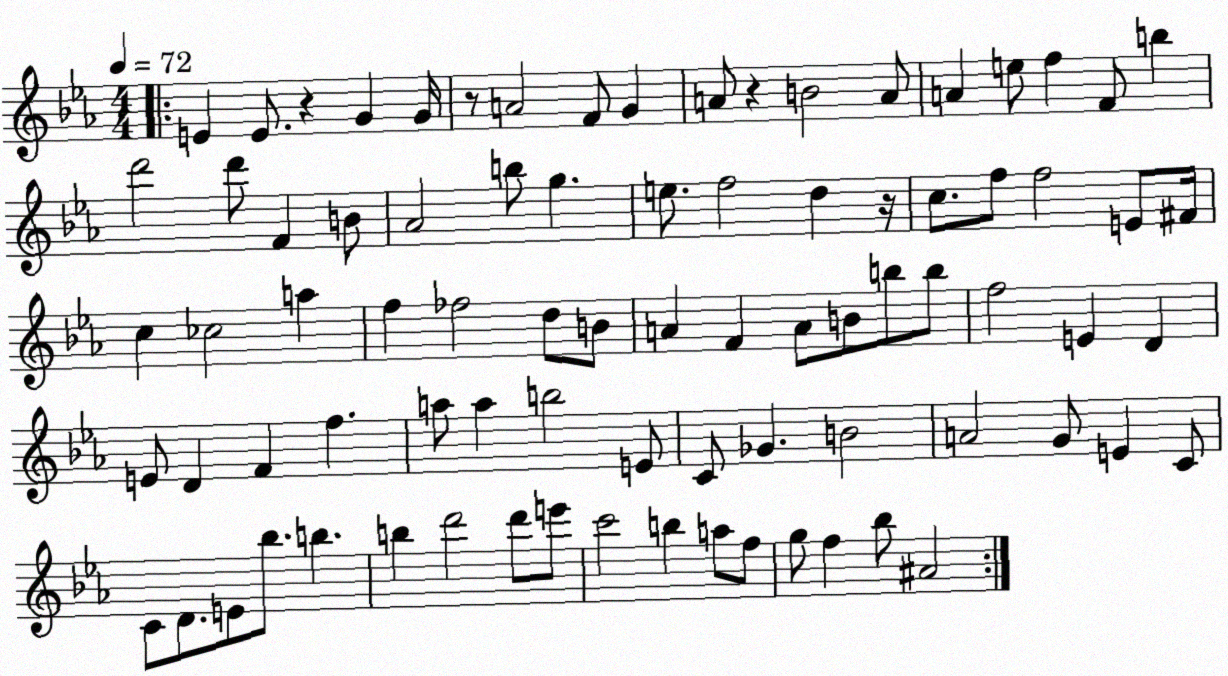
X:1
T:
M:4/4
L:1/8
Q:1/4=72
K:Eb
|: =E2 =E3/2 z2 G2 G/2 | z =A4 F G2 | =A z2 =B4 =A | =A2 =e f2 F =b2 |
d'4 d' F2 =B | A4 =b g3 | =e3/2 f4 d2 z/2 | c3/2 f f4 =E ^F/2 |
c2 _c4 =a2 | f2 _f4 d =B | =A2 F2 =A =B =b =b | f4 =E2 D2 |
=E D2 F2 f3 | =a =a2 =b4 =E | C _G3 =B4 | =A4 G =E2 C |
C D3/2 =E b3/2 =b3 | =b2 d'4 d' =e' | c'4 =b2 =a f | g f2 b ^A4 :|